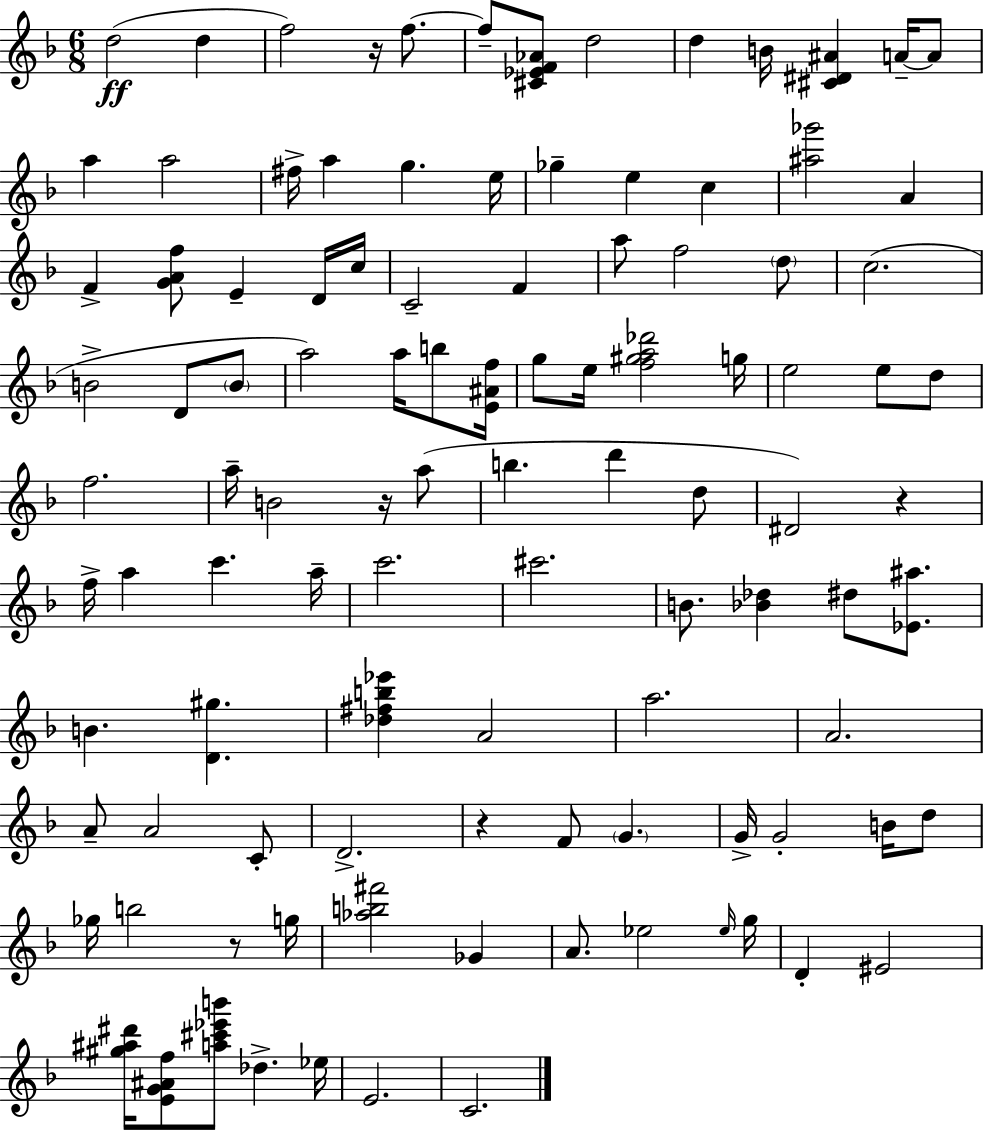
{
  \clef treble
  \numericTimeSignature
  \time 6/8
  \key f \major
  d''2(\ff d''4 | f''2) r16 f''8.~ | f''8-- <cis' ees' f' aes'>8 d''2 | d''4 b'16 <cis' dis' ais'>4 a'16--~ a'8 | \break a''4 a''2 | fis''16-> a''4 g''4. e''16 | ges''4-- e''4 c''4 | <ais'' ges'''>2 a'4 | \break f'4-> <g' a' f''>8 e'4-- d'16 c''16 | c'2-- f'4 | a''8 f''2 \parenthesize d''8 | c''2.( | \break b'2-> d'8 \parenthesize b'8 | a''2) a''16 b''8 <e' ais' f''>16 | g''8 e''16 <f'' gis'' a'' des'''>2 g''16 | e''2 e''8 d''8 | \break f''2. | a''16-- b'2 r16 a''8( | b''4. d'''4 d''8 | dis'2) r4 | \break f''16-> a''4 c'''4. a''16-- | c'''2. | cis'''2. | b'8. <bes' des''>4 dis''8 <ees' ais''>8. | \break b'4. <d' gis''>4. | <des'' fis'' b'' ees'''>4 a'2 | a''2. | a'2. | \break a'8-- a'2 c'8-. | d'2.-> | r4 f'8 \parenthesize g'4. | g'16-> g'2-. b'16 d''8 | \break ges''16 b''2 r8 g''16 | <aes'' b'' fis'''>2 ges'4 | a'8. ees''2 \grace { ees''16 } g''16 | d'4-. eis'2 | \break <gis'' ais'' dis'''>16 <e' g' ais' f''>8 <a'' cis''' ees''' b'''>8 des''4.-> ees''16 | e'2. | c'2. | \bar "|."
}